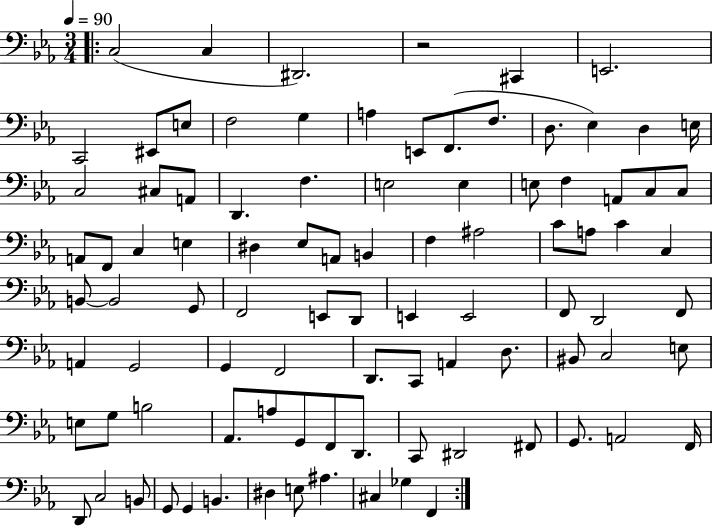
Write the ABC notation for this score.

X:1
T:
M:3/4
L:1/8
Q:1/4=90
K:Eb clef=bass
|: (C,4 C,2 | ^D,,6) | z4 ^C,,2 | =E,,6 |
C,,4 ^E,, =E, | F,4 G,2 | =A,2 =E,, (F,,3/2 F,3/2 | D,3/2 E,2) D,2 =E,/2 |
C,4 ^C, =A,, | D,,3 F,3 | =E,4 =E,2 | =E, F,2 =A,, C, C, |
=A,, F,, C,2 =E,2 | ^D,2 E, =A,, =B,,2 | F,2 ^A,4 | C =A, C2 C,2 |
=B,,- =B,,4 G,, | F,,4 =E,, D,, | =E,,2 =E,,4 | F,, D,,4 F,, |
=A,,2 G,,4 | G,,2 F,,4 | D,,3/2 C,, =A,,2 D,3/2 | ^B,, C,4 =E, |
=E, G, =B,4 | A,,3/2 =A, G,, F,, D,,3/2 | C,, ^D,,4 ^F,, | G,,3/2 =A,,4 F,,/2 |
D,, C,4 =B,, | G,, G,,2 =B,,3 | ^D,2 =E, ^A,3 | ^C,2 _G,2 F,,2 :|